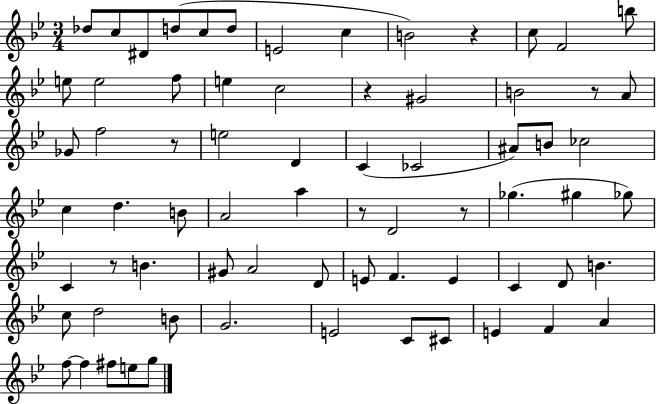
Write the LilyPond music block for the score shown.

{
  \clef treble
  \numericTimeSignature
  \time 3/4
  \key bes \major
  des''8 c''8 dis'8 d''8( c''8 d''8 | e'2 c''4 | b'2) r4 | c''8 f'2 b''8 | \break e''8 e''2 f''8 | e''4 c''2 | r4 gis'2 | b'2 r8 a'8 | \break ges'8 f''2 r8 | e''2 d'4 | c'4( ces'2 | ais'8) b'8 ces''2 | \break c''4 d''4. b'8 | a'2 a''4 | r8 d'2 r8 | ges''4.( gis''4 ges''8) | \break c'4 r8 b'4. | gis'8 a'2 d'8 | e'8 f'4. e'4 | c'4 d'8 b'4. | \break c''8 d''2 b'8 | g'2. | e'2 c'8 cis'8 | e'4 f'4 a'4 | \break f''8~ f''4 fis''8 e''8 g''8 | \bar "|."
}